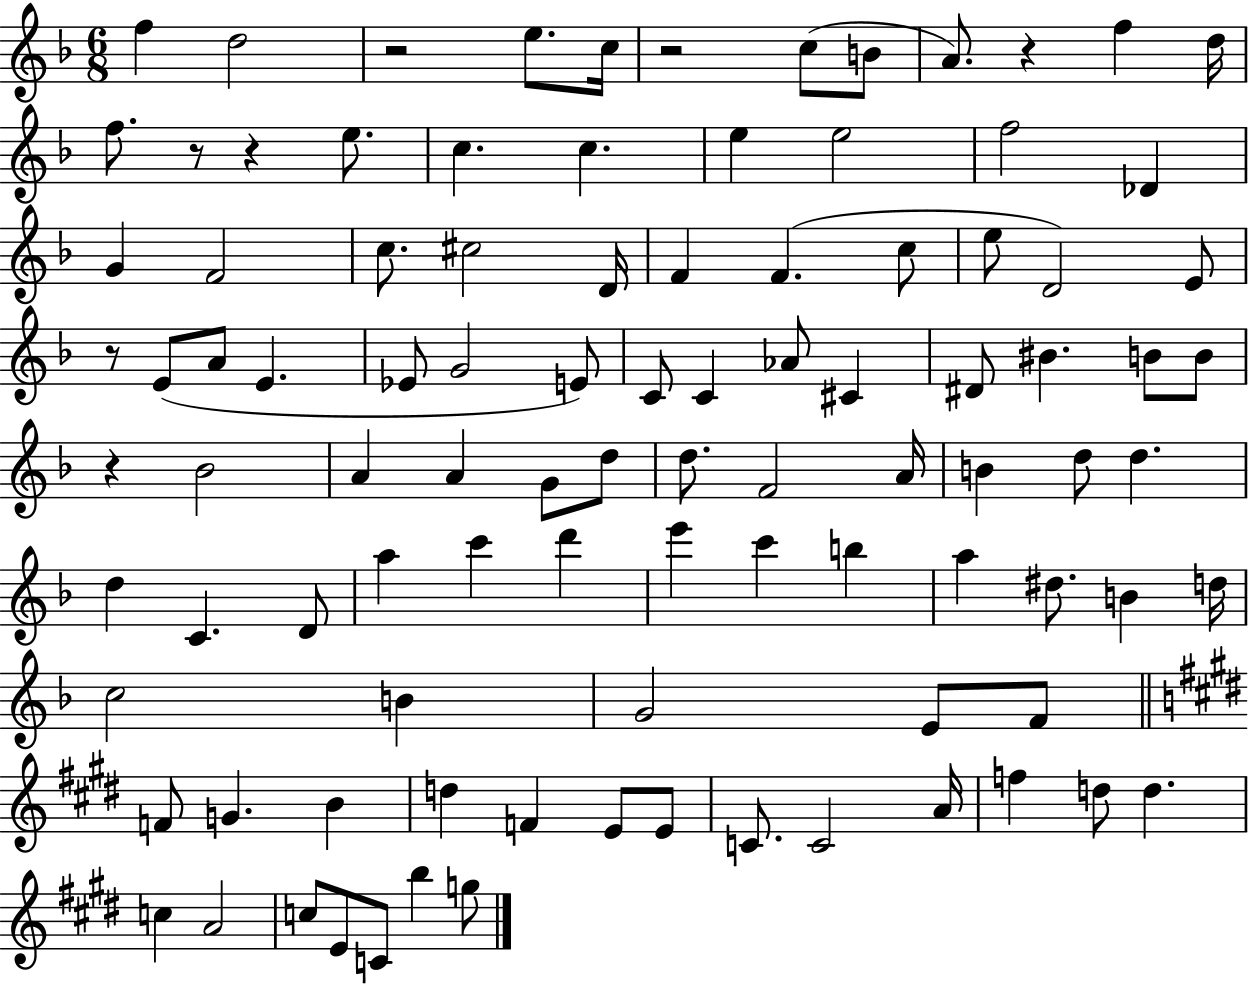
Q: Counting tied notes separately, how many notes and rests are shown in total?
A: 98